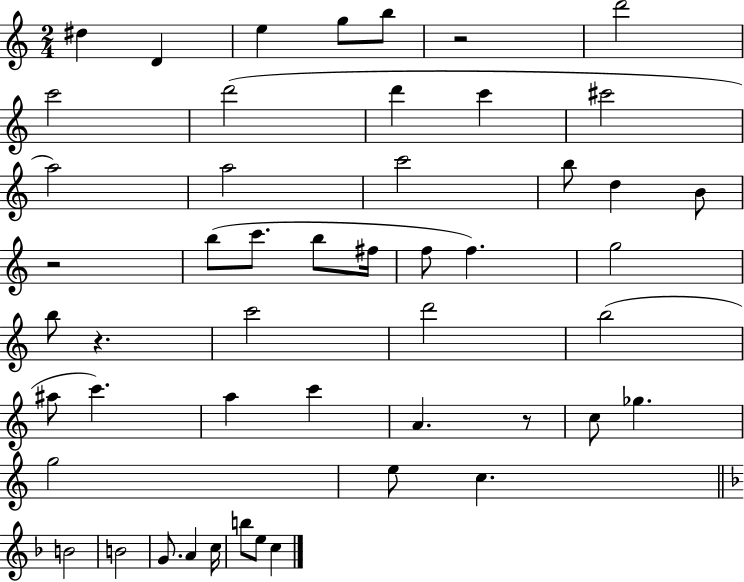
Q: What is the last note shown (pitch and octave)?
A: C5